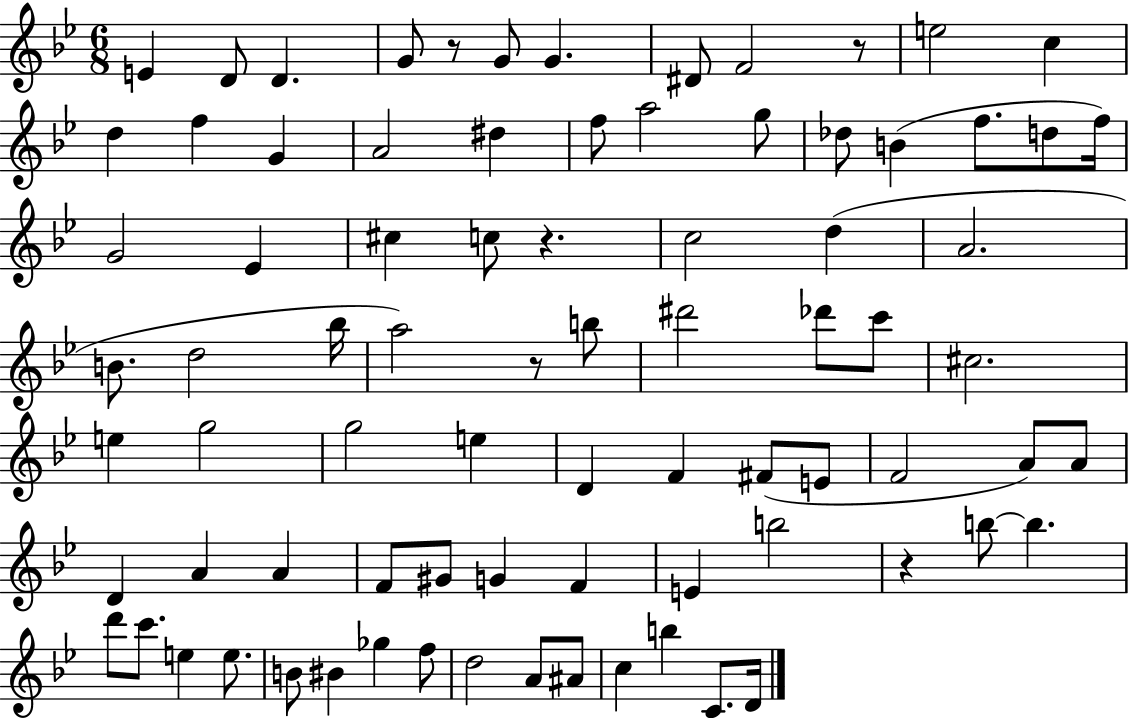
{
  \clef treble
  \numericTimeSignature
  \time 6/8
  \key bes \major
  e'4 d'8 d'4. | g'8 r8 g'8 g'4. | dis'8 f'2 r8 | e''2 c''4 | \break d''4 f''4 g'4 | a'2 dis''4 | f''8 a''2 g''8 | des''8 b'4( f''8. d''8 f''16) | \break g'2 ees'4 | cis''4 c''8 r4. | c''2 d''4( | a'2. | \break b'8. d''2 bes''16 | a''2) r8 b''8 | dis'''2 des'''8 c'''8 | cis''2. | \break e''4 g''2 | g''2 e''4 | d'4 f'4 fis'8( e'8 | f'2 a'8) a'8 | \break d'4 a'4 a'4 | f'8 gis'8 g'4 f'4 | e'4 b''2 | r4 b''8~ b''4. | \break d'''8 c'''8. e''4 e''8. | b'8 bis'4 ges''4 f''8 | d''2 a'8 ais'8 | c''4 b''4 c'8. d'16 | \break \bar "|."
}